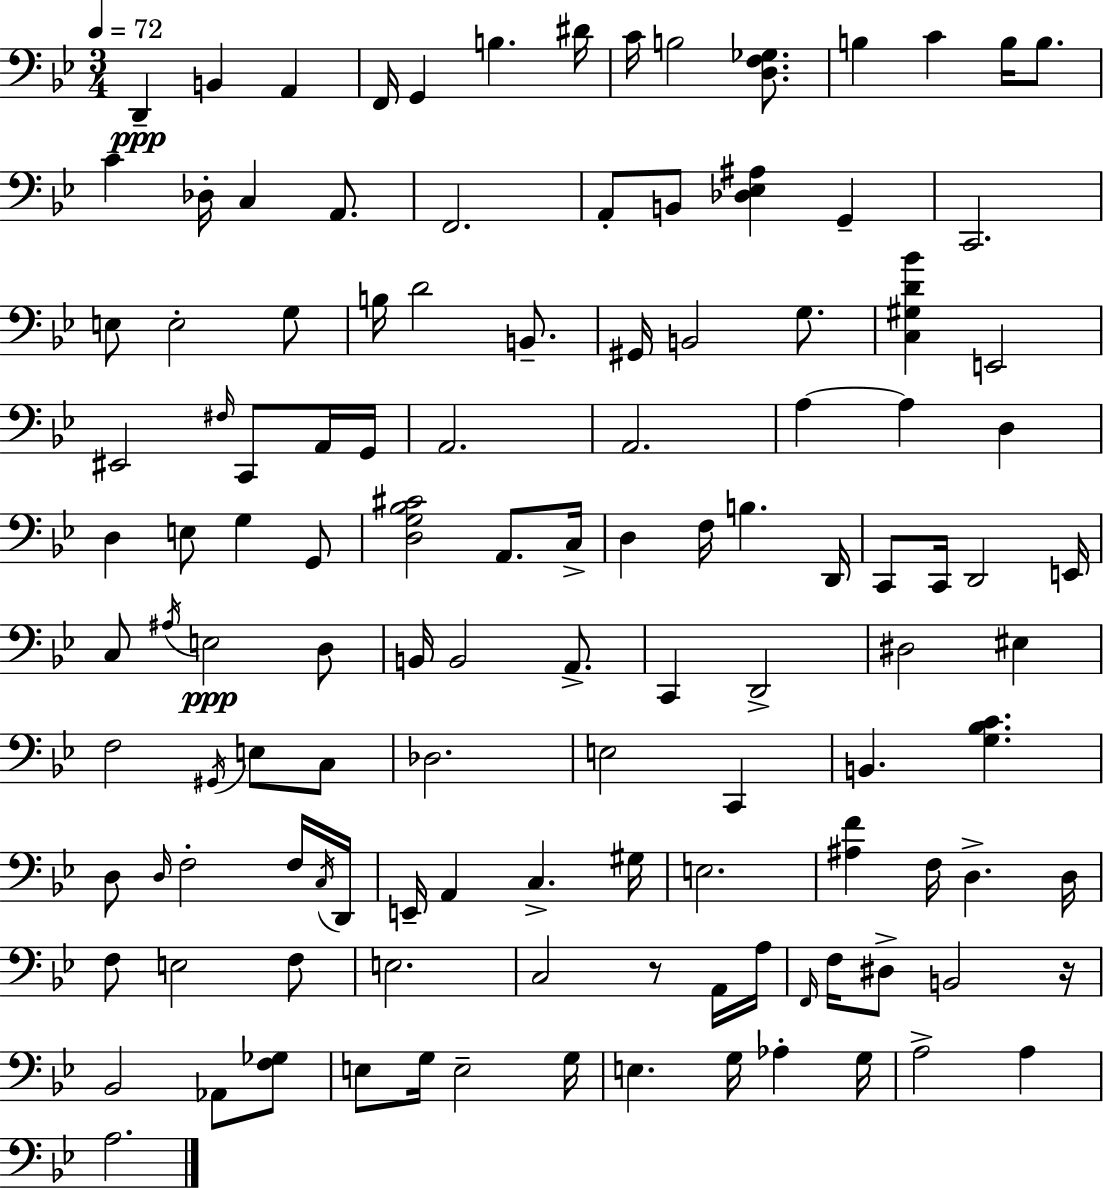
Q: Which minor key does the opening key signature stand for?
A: G minor